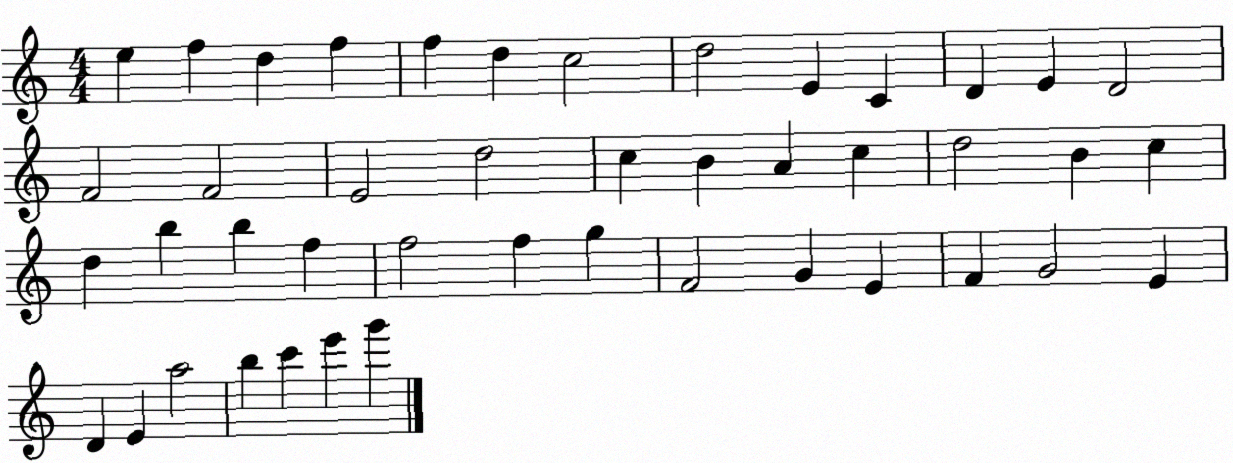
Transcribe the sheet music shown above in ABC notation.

X:1
T:
M:4/4
L:1/8
K:C
e2 f2 d2 f2 | f2 d2 c4 | d4 E2 C2 | D2 E2 D4 |
F4 F4 | E4 d4 | c2 B2 A2 c2 | d4 B2 c2 |
d2 b2 b2 f2 | f4 f2 g2 | F4 G2 E2 | F2 G4 E2 |
D2 E2 a4 | b2 c'2 e'2 g'2 |]